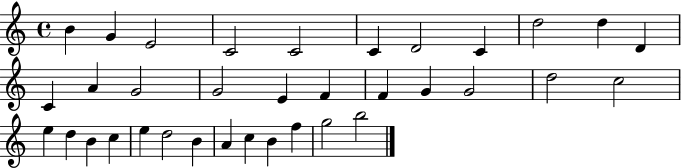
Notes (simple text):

B4/q G4/q E4/h C4/h C4/h C4/q D4/h C4/q D5/h D5/q D4/q C4/q A4/q G4/h G4/h E4/q F4/q F4/q G4/q G4/h D5/h C5/h E5/q D5/q B4/q C5/q E5/q D5/h B4/q A4/q C5/q B4/q F5/q G5/h B5/h